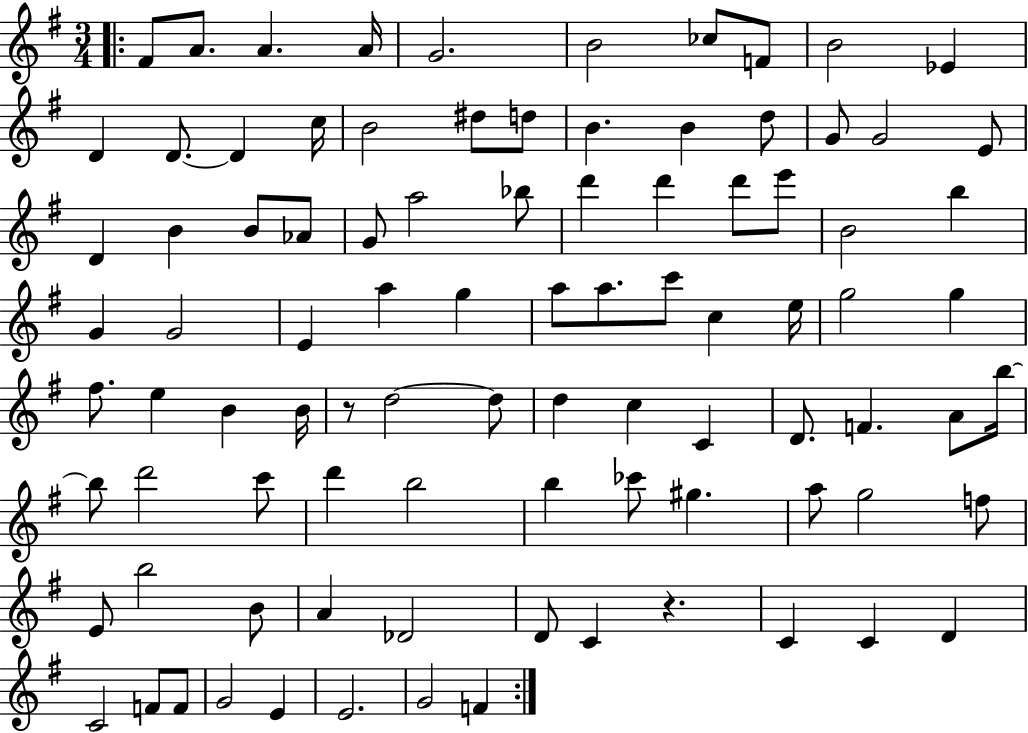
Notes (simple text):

F#4/e A4/e. A4/q. A4/s G4/h. B4/h Cb5/e F4/e B4/h Eb4/q D4/q D4/e. D4/q C5/s B4/h D#5/e D5/e B4/q. B4/q D5/e G4/e G4/h E4/e D4/q B4/q B4/e Ab4/e G4/e A5/h Bb5/e D6/q D6/q D6/e E6/e B4/h B5/q G4/q G4/h E4/q A5/q G5/q A5/e A5/e. C6/e C5/q E5/s G5/h G5/q F#5/e. E5/q B4/q B4/s R/e D5/h D5/e D5/q C5/q C4/q D4/e. F4/q. A4/e B5/s B5/e D6/h C6/e D6/q B5/h B5/q Cb6/e G#5/q. A5/e G5/h F5/e E4/e B5/h B4/e A4/q Db4/h D4/e C4/q R/q. C4/q C4/q D4/q C4/h F4/e F4/e G4/h E4/q E4/h. G4/h F4/q